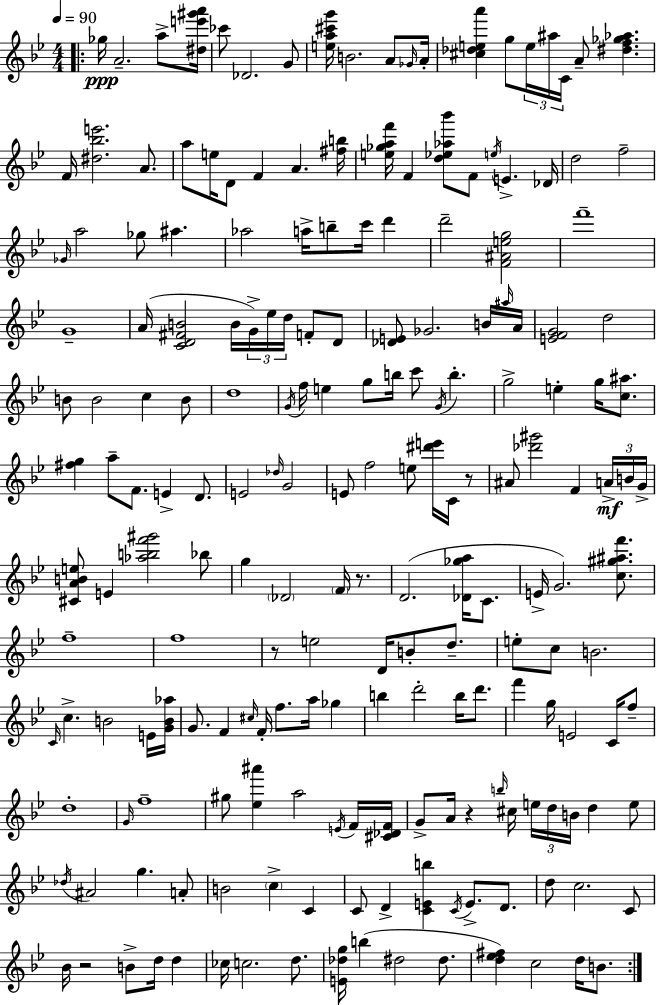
Gb5/s A4/h. A5/e [D#5,E6,G#6,A6]/s Cb6/e Db4/h. G4/e [E5,A5,C#6,G6]/s B4/h. A4/e {Gb4/s} A4/s [C#5,Db5,E5,A6]/q G5/e 3(E5/s A#5/s C4/s) A4/e [D#5,F5,Gb5,Ab5]/q. F4/s [D#5,Bb5,E6]/h. A4/e. A5/e E5/s D4/e F4/q A4/q. [F#5,B5]/s [E5,Gb5,A5,F6]/s F4/q [D5,Eb5,Ab5,Bb6]/e F4/e {E5/s} E4/q. Db4/s D5/h F5/h {Gb4/s} A5/h Gb5/e A#5/q. Ab5/h A5/s B5/e C6/s D6/q D6/h [F4,A#4,E5,G5]/h F6/w G4/w A4/s [C4,D4,F#4,B4]/h B4/s 3(G4/s Eb5/s D5/s) F4/e D4/e [Db4,E4]/e Gb4/h. B4/s {A#5/s} A4/s [E4,F4,G4]/h D5/h B4/e B4/h C5/q B4/e D5/w {G4/s} F5/s E5/q G5/e B5/s C6/e {G4/s} B5/q. G5/h E5/q G5/s [C5,A#5]/e. [F#5,G5]/q A5/e F4/e. E4/q D4/e. E4/h {Db5/s} G4/h E4/e F5/h E5/e [D#6,E6]/s C4/s R/e A#4/e [Db6,G#6]/h F4/q 3(A4/s B4/s G4/s) [C#4,A4,B4,E5]/e E4/q [Ab5,B5,F6,G#6]/h Bb5/e G5/q Db4/h F4/s R/e. D4/h. [Db4,Gb5,A5]/s C4/e. E4/s G4/h. [C5,G#5,A#5,F6]/e. F5/w F5/w R/e E5/h D4/s B4/e D5/e. E5/e C5/e B4/h. {C4/s} C5/q. B4/h E4/s [G4,B4,Ab5]/s G4/e. F4/q {C#5/s} F4/s F5/e. A5/s Gb5/q B5/q D6/h B5/s D6/e. F6/q G5/s E4/h C4/s F5/e D5/w {G4/s} F5/w G#5/e [Eb5,A#6]/q A5/h {E4/s} F4/s [C#4,Db4,F4]/s G4/e A4/s R/q {B5/s} C#5/s 3(E5/s D5/s B4/s) D5/q E5/e {Db5/s} A#4/h G5/q. A4/e B4/h C5/q C4/q C4/e D4/q [C4,E4,B5]/q {C4/s} E4/e. D4/e. D5/e C5/h. C4/e Bb4/s R/h B4/e D5/s D5/q Cb5/s C5/h. D5/e. [E4,Db5,G5]/s B5/q D#5/h D#5/e. [D5,Eb5,F#5]/q C5/h D5/s B4/e.